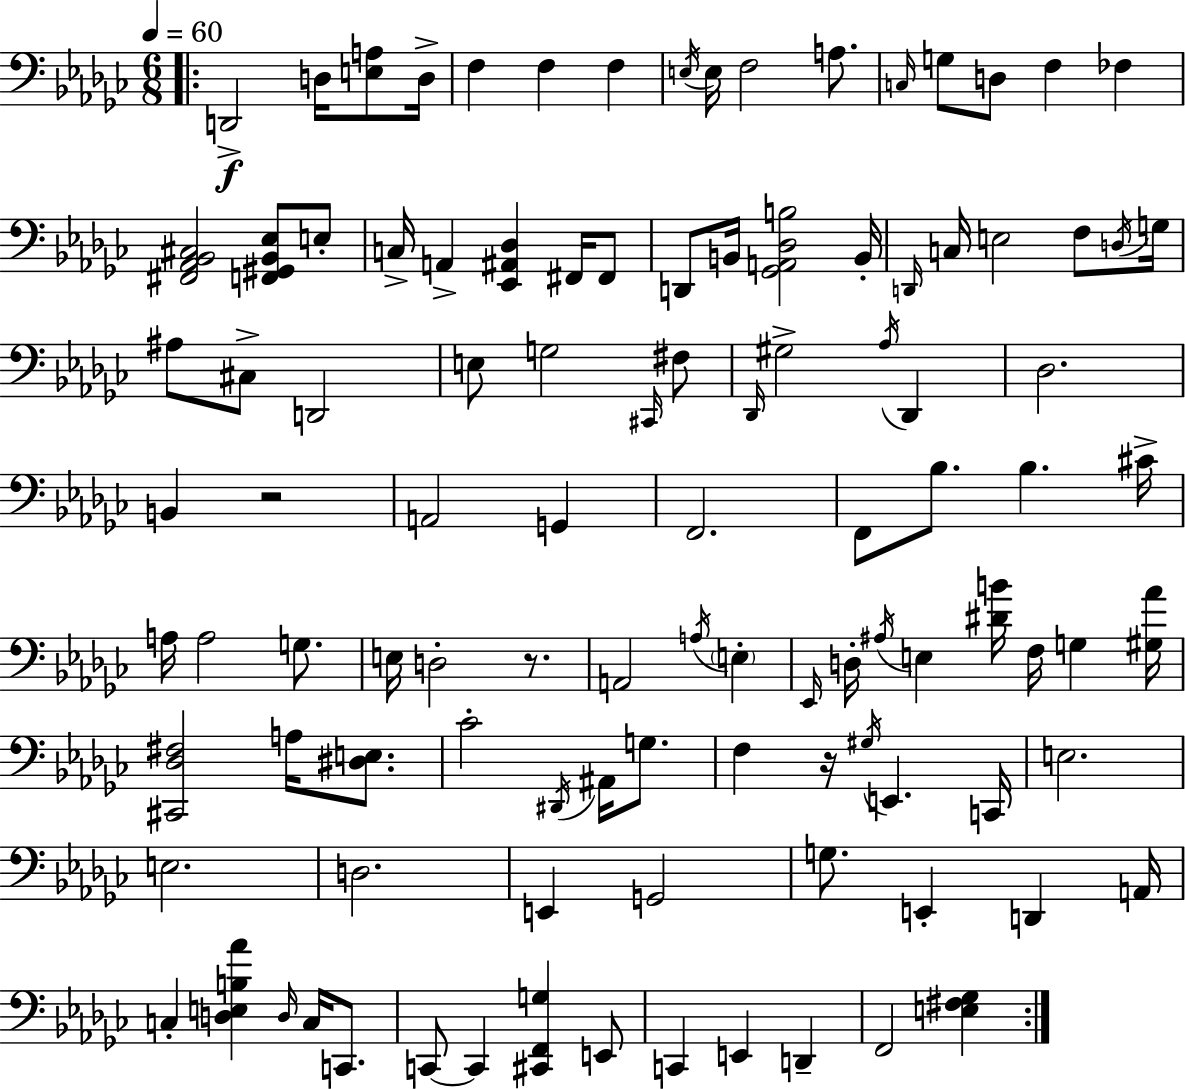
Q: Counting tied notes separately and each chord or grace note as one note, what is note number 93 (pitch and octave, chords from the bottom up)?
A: D3